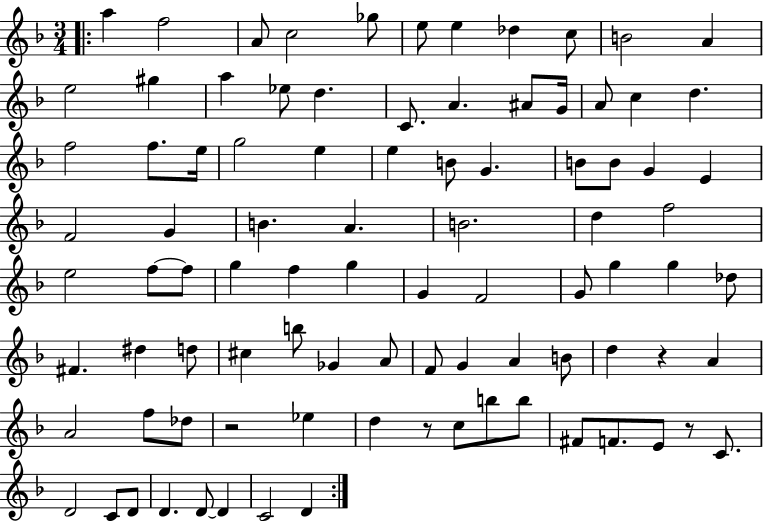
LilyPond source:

{
  \clef treble
  \numericTimeSignature
  \time 3/4
  \key f \major
  \repeat volta 2 { \bar ".|:" a''4 f''2 | a'8 c''2 ges''8 | e''8 e''4 des''4 c''8 | b'2 a'4 | \break e''2 gis''4 | a''4 ees''8 d''4. | c'8. a'4. ais'8 g'16 | a'8 c''4 d''4. | \break f''2 f''8. e''16 | g''2 e''4 | e''4 b'8 g'4. | b'8 b'8 g'4 e'4 | \break f'2 g'4 | b'4. a'4. | b'2. | d''4 f''2 | \break e''2 f''8~ f''8 | g''4 f''4 g''4 | g'4 f'2 | g'8 g''4 g''4 des''8 | \break fis'4. dis''4 d''8 | cis''4 b''8 ges'4 a'8 | f'8 g'4 a'4 b'8 | d''4 r4 a'4 | \break a'2 f''8 des''8 | r2 ees''4 | d''4 r8 c''8 b''8 b''8 | fis'8 f'8. e'8 r8 c'8. | \break d'2 c'8 d'8 | d'4. d'8~ d'4 | c'2 d'4 | }
}